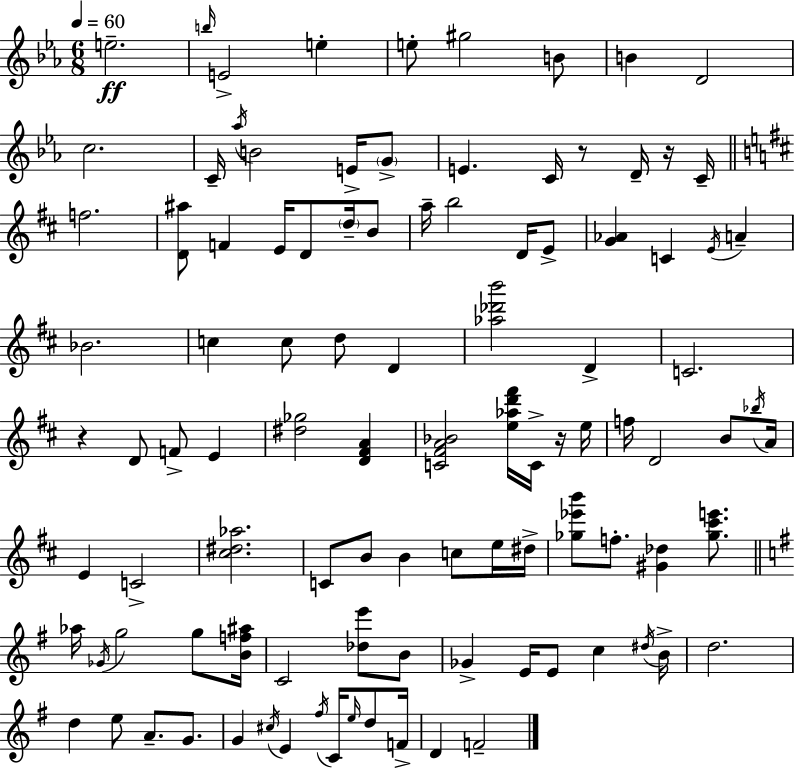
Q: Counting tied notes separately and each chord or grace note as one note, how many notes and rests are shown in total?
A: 102